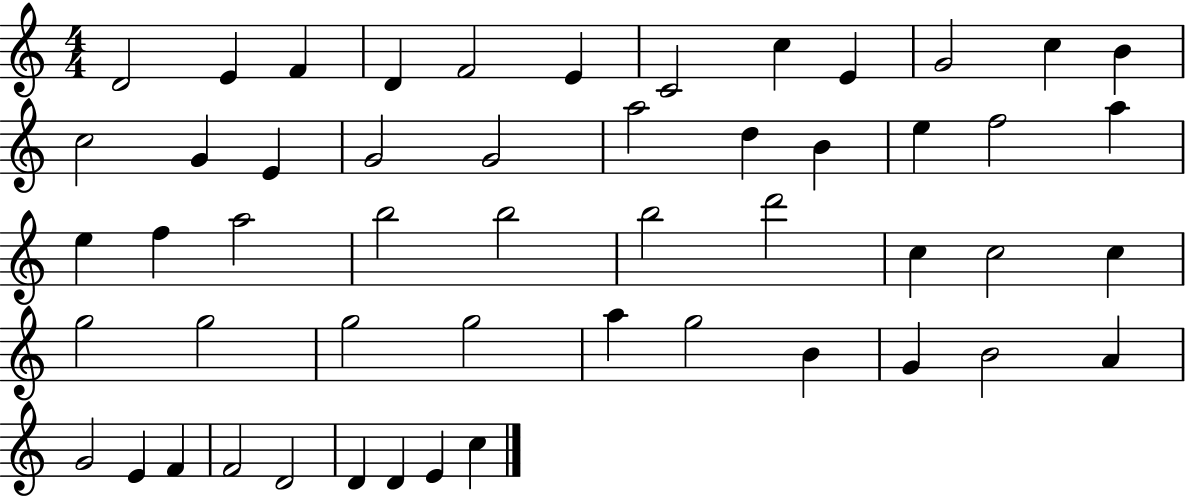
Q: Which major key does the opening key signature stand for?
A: C major